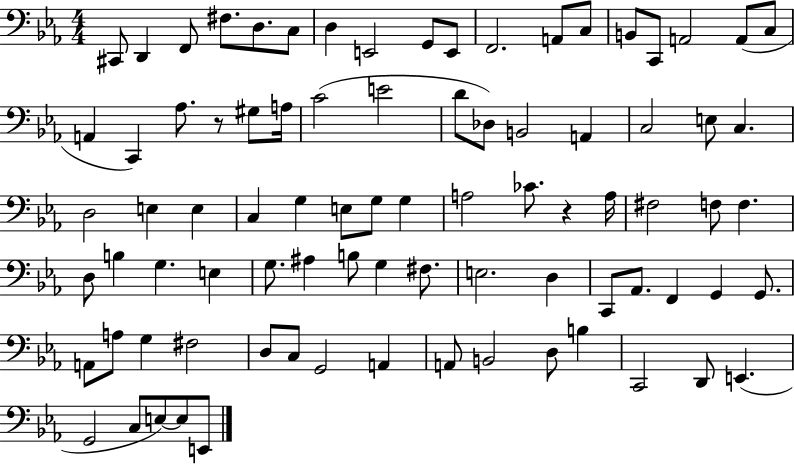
C#2/e D2/q F2/e F#3/e. D3/e. C3/e D3/q E2/h G2/e E2/e F2/h. A2/e C3/e B2/e C2/e A2/h A2/e C3/e A2/q C2/q Ab3/e. R/e G#3/e A3/s C4/h E4/h D4/e Db3/e B2/h A2/q C3/h E3/e C3/q. D3/h E3/q E3/q C3/q G3/q E3/e G3/e G3/q A3/h Cb4/e. R/q A3/s F#3/h F3/e F3/q. D3/e B3/q G3/q. E3/q G3/e. A#3/q B3/e G3/q F#3/e. E3/h. D3/q C2/e Ab2/e. F2/q G2/q G2/e. A2/e A3/e G3/q F#3/h D3/e C3/e G2/h A2/q A2/e B2/h D3/e B3/q C2/h D2/e E2/q. G2/h C3/e E3/e E3/e E2/e